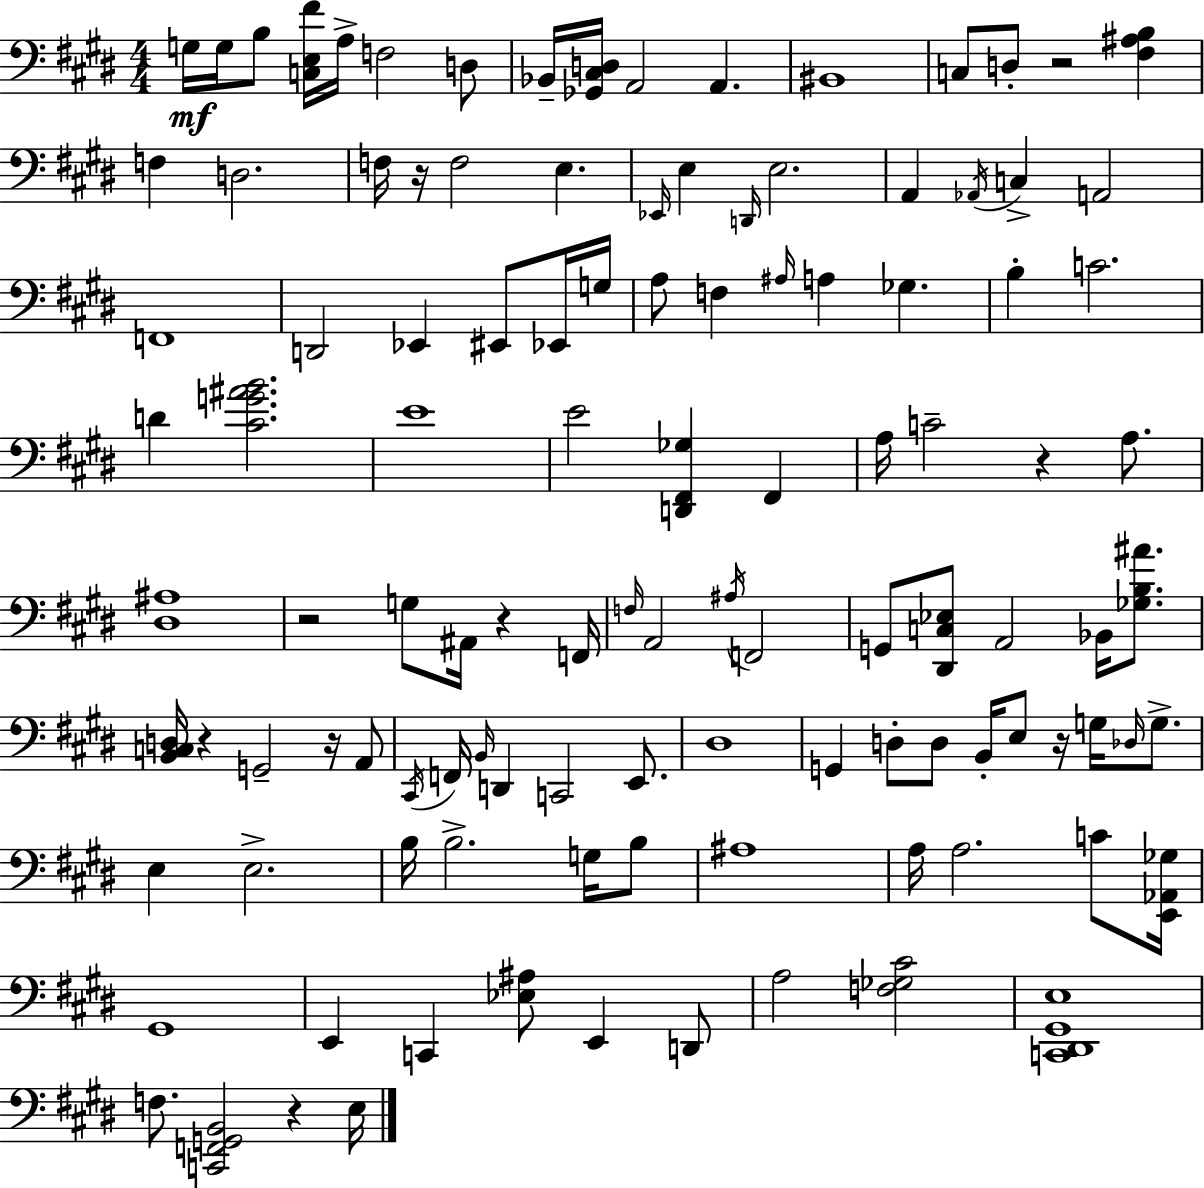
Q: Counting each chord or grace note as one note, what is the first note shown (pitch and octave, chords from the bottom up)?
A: G3